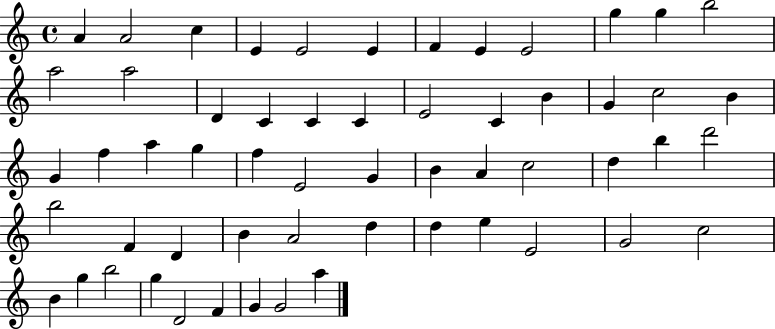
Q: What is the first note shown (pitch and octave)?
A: A4